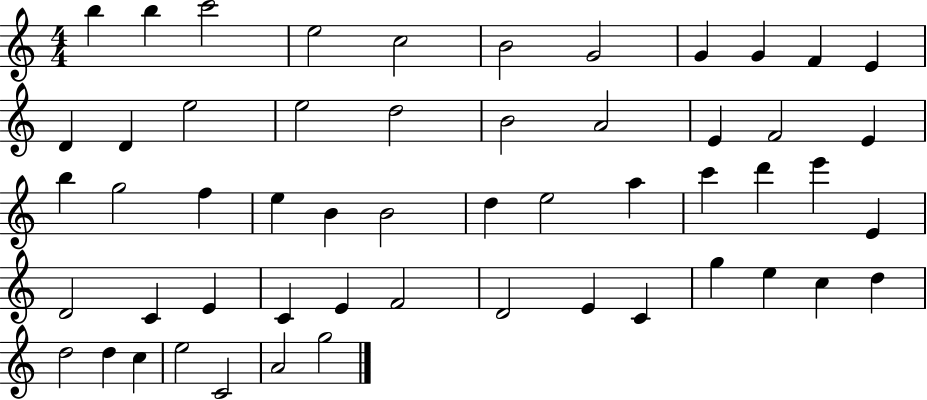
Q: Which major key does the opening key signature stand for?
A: C major